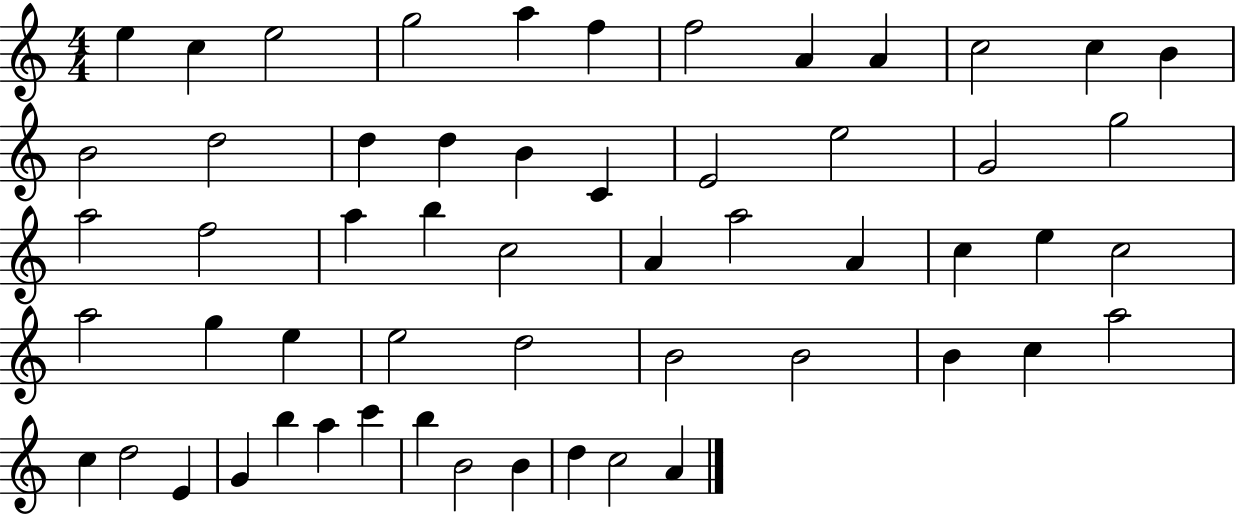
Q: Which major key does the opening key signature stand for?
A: C major